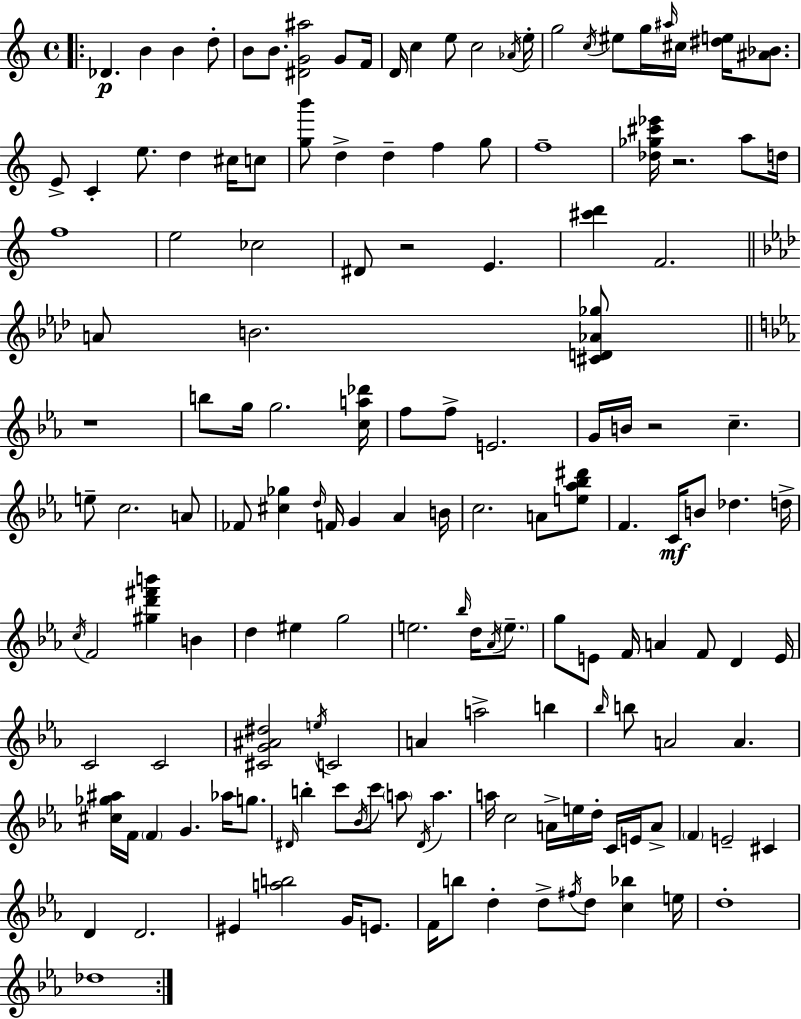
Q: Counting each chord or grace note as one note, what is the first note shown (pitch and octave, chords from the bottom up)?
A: Db4